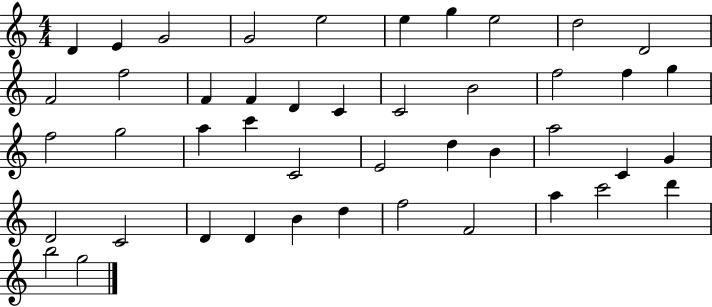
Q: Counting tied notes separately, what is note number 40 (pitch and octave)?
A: F4